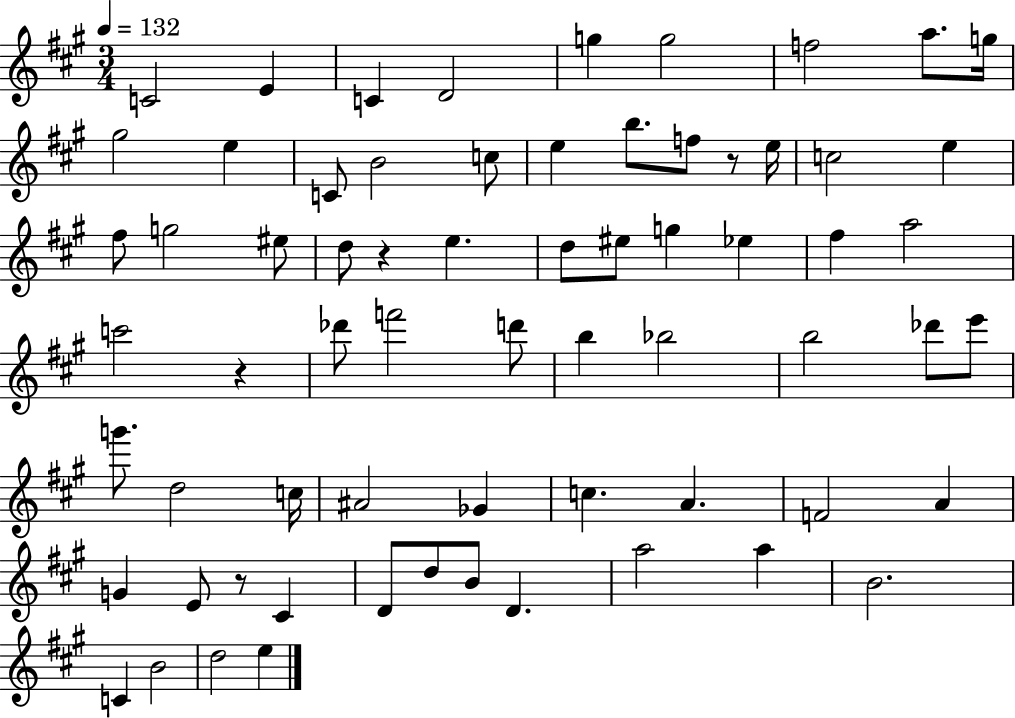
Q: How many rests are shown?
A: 4